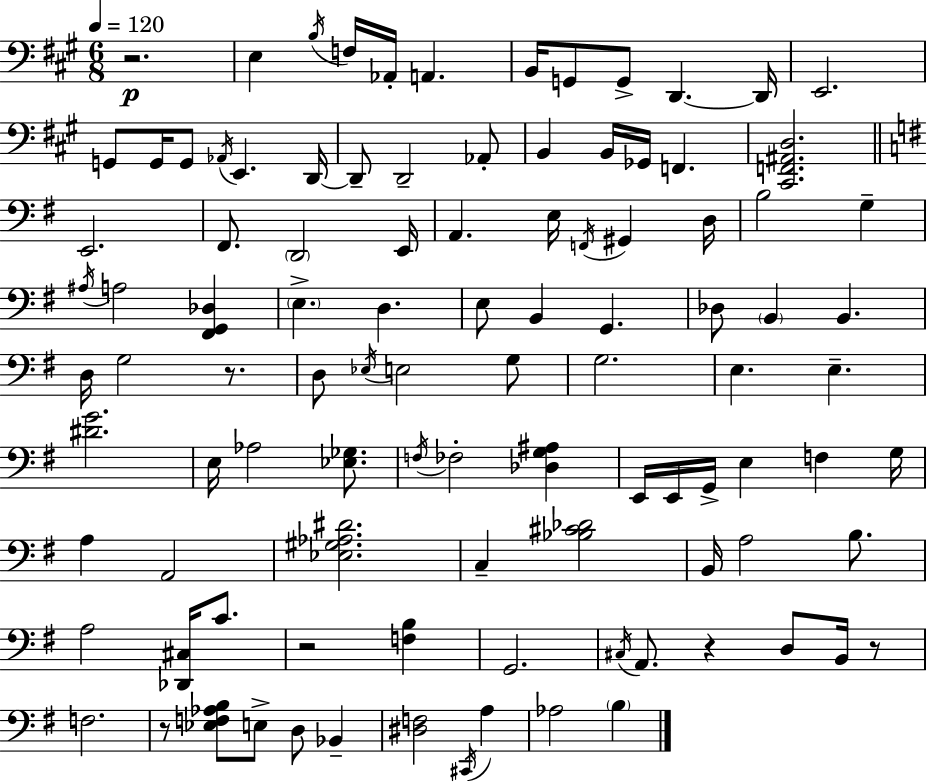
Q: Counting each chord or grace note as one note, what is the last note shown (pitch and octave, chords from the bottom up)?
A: B3